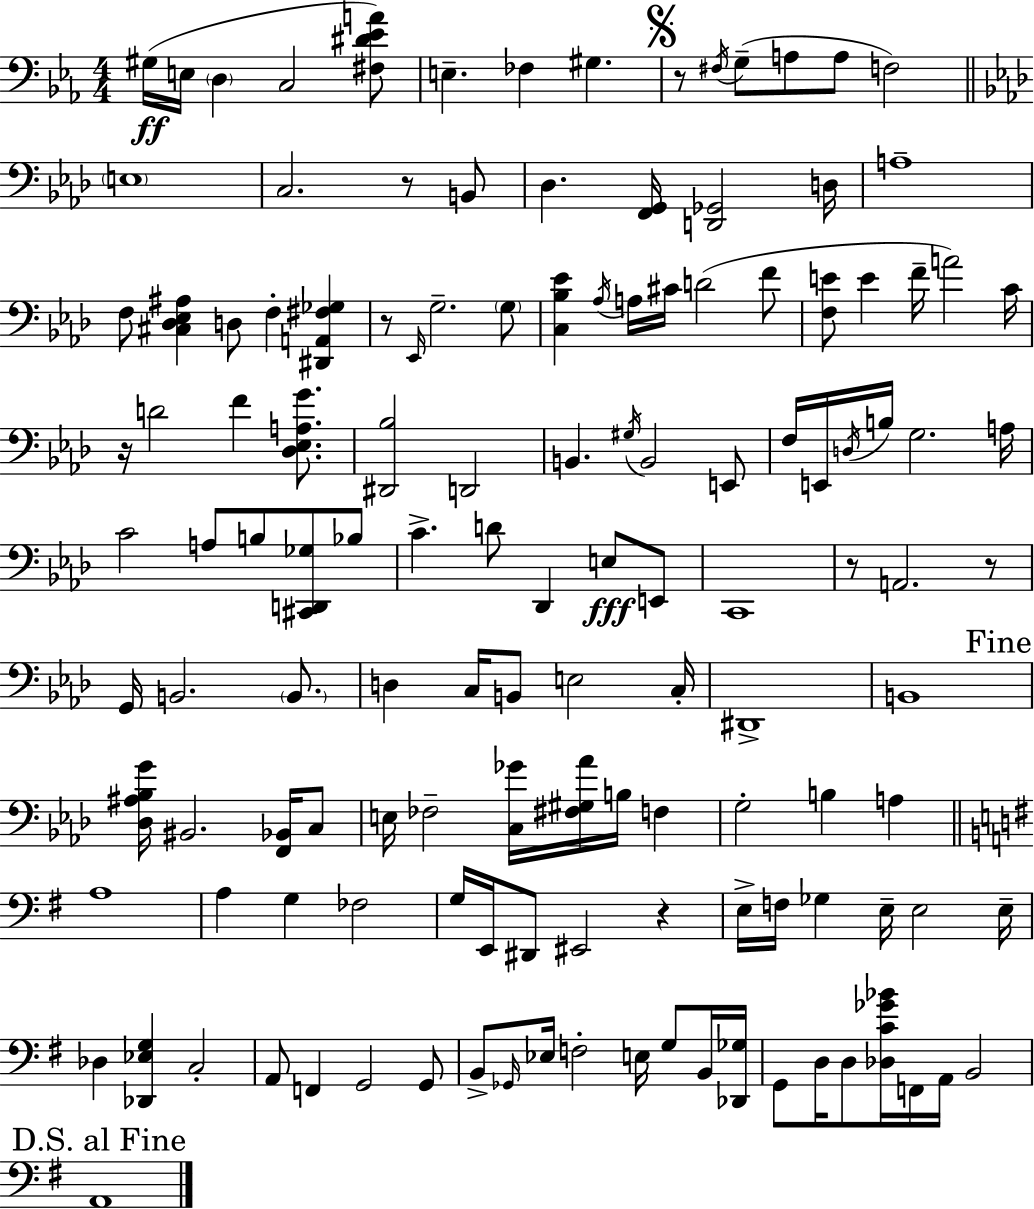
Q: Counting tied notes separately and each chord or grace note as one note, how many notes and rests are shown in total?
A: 134